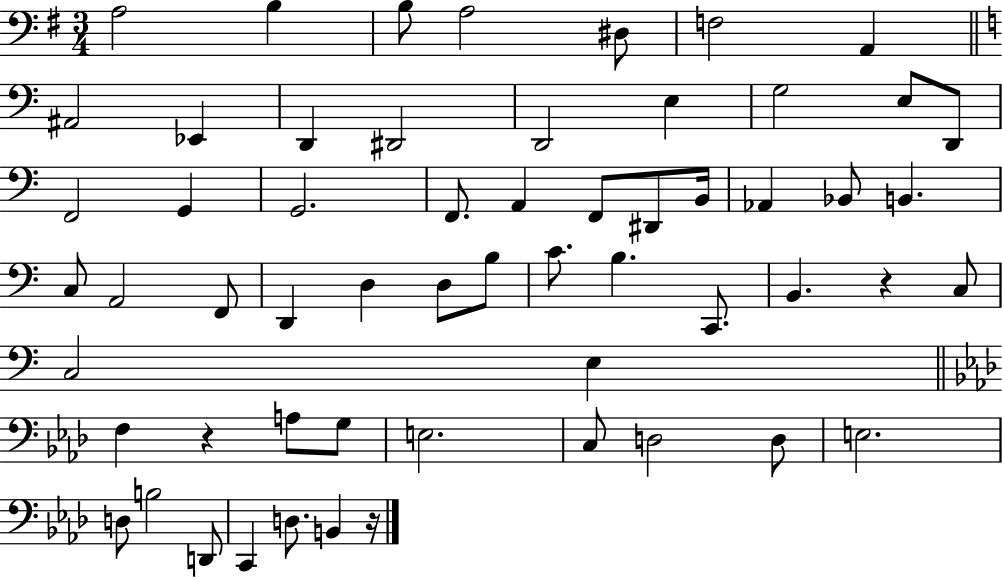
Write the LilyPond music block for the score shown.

{
  \clef bass
  \numericTimeSignature
  \time 3/4
  \key g \major
  a2 b4 | b8 a2 dis8 | f2 a,4 | \bar "||" \break \key c \major ais,2 ees,4 | d,4 dis,2 | d,2 e4 | g2 e8 d,8 | \break f,2 g,4 | g,2. | f,8. a,4 f,8 dis,8 b,16 | aes,4 bes,8 b,4. | \break c8 a,2 f,8 | d,4 d4 d8 b8 | c'8. b4. c,8. | b,4. r4 c8 | \break c2 e4 | \bar "||" \break \key f \minor f4 r4 a8 g8 | e2. | c8 d2 d8 | e2. | \break d8 b2 d,8 | c,4 d8. b,4 r16 | \bar "|."
}